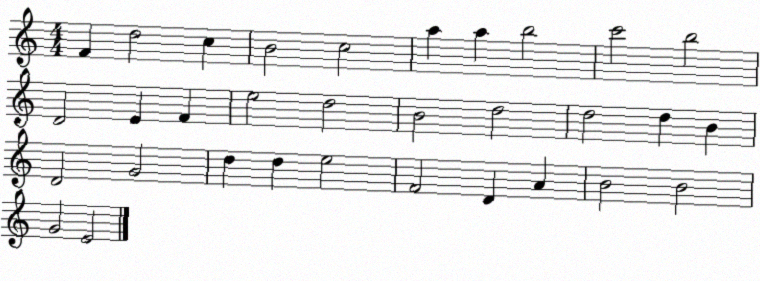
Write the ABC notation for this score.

X:1
T:
M:4/4
L:1/8
K:C
F2 d4 c2 | B4 c4 | a2 a2 b4 | c'4 b4 |
D4 E2 F2 | e4 d4 | B4 d4 | d4 d2 B2 |
D4 G4 | d2 d2 e4 | F4 D2 A2 | B4 B4 |
G4 E4 |]